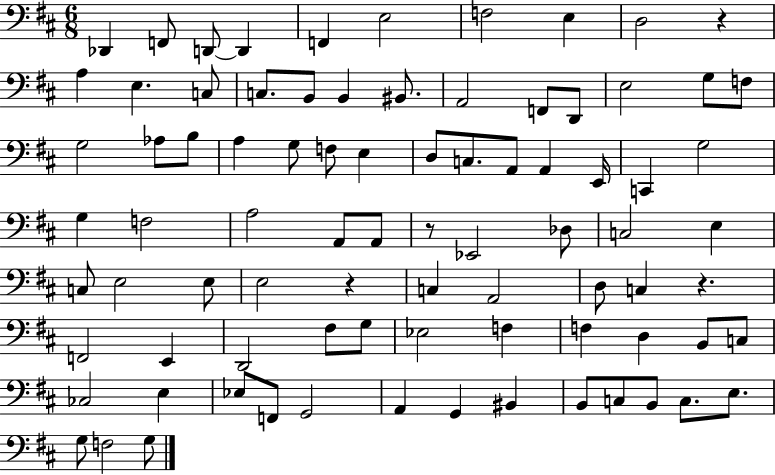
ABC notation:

X:1
T:
M:6/8
L:1/8
K:D clef=bass
_D,,2 =F,, =D,,- =D,,2 | =F,,2 E,4 | =F,4 E,2 | D,4 z2 |
A,2 E,3 =C, | =C,3/2 B,, B,,2 ^B,,3/2 | A,,4 =F,, D,, | E,4 G, =F, |
G,4 _A, B, | A,2 G, =F, E,2 | D, =C,3/2 A,, A,,2 E,,/2 | =C,,2 G,4 |
G,2 =F,4 | A,4 A,, A,, | z _E,,4 _D, | =C,4 E,2 |
=C, E,4 E, | E,4 z2 | =C,2 A,,4 | D, =C,2 z3 |
=F,,4 E,,2 | D,,4 F, G, | _E,4 =F,2 | =F,2 D,2 B,, =C, |
_C,4 E,2 | _E, =F,, G,,4 | A,,2 G,,2 ^B,,2 | B,, =C, B,, =C,3/2 E,3/2 |
G, =F,4 G, |]